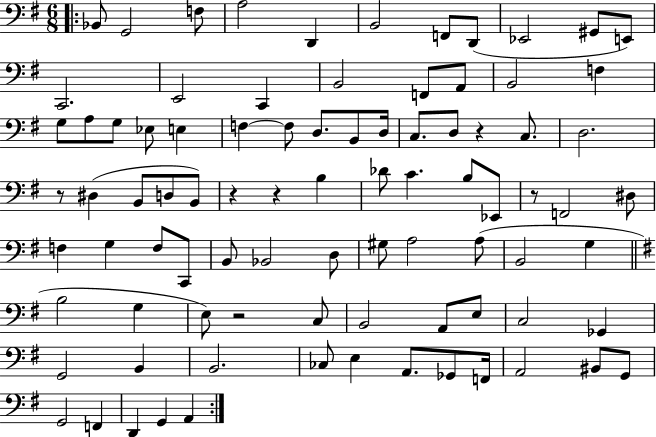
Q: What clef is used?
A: bass